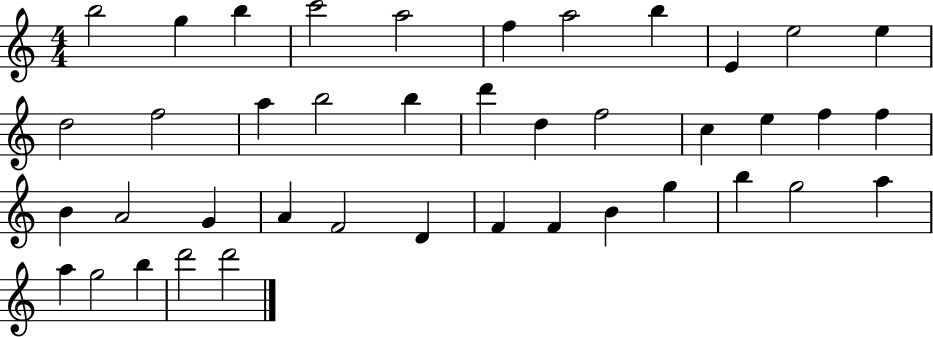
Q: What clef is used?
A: treble